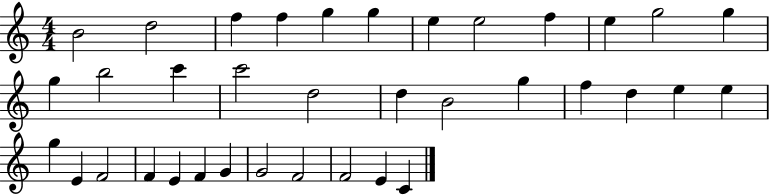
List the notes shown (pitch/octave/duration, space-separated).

B4/h D5/h F5/q F5/q G5/q G5/q E5/q E5/h F5/q E5/q G5/h G5/q G5/q B5/h C6/q C6/h D5/h D5/q B4/h G5/q F5/q D5/q E5/q E5/q G5/q E4/q F4/h F4/q E4/q F4/q G4/q G4/h F4/h F4/h E4/q C4/q